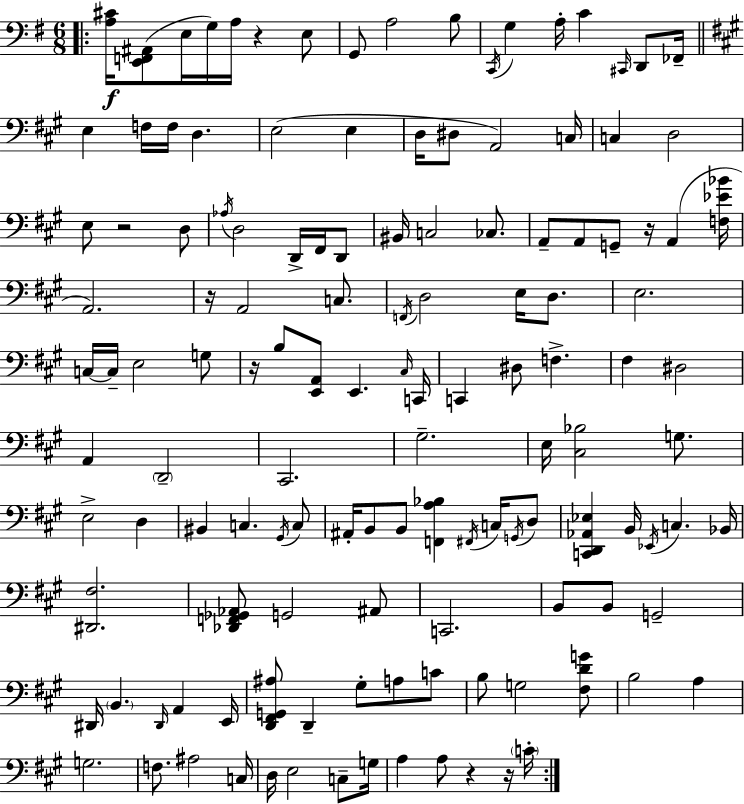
{
  \clef bass
  \numericTimeSignature
  \time 6/8
  \key e \minor
  \repeat volta 2 { \bar ".|:" <a cis'>16\f <e, f, ais,>8( e16 g16) a16 r4 e8 | g,8 a2 b8 | \acciaccatura { c,16 } g4 a16-. c'4 \grace { cis,16 } d,8 fes,16-- | \bar "||" \break \key a \major e4 f16 f16 d4. | e2( e4 | d16 dis8 a,2) c16 | c4 d2 | \break e8 r2 d8 | \acciaccatura { aes16 } d2 d,16-> fis,16 d,8 | bis,16 c2 ces8. | a,8-- a,8 g,8-- r16 a,4( <f ees' bes'>16 | \break a,2.) | r16 a,2 c8. | \acciaccatura { f,16 } d2 e16 d8. | e2. | \break c16~ c16-- e2 g8 | r16 b8 <e, a,>8 e,4. \grace { cis16 } c,16 | c,4 dis8 f4.-> | fis4 dis2 | \break a,4 \parenthesize d,2-- | cis,2. | gis2.-- | e16 <cis bes>2 g8. | \break e2-> d4 | bis,4 c4. \acciaccatura { gis,16 } c8 | ais,16-. b,8 b,8 <f, a bes>4 \acciaccatura { fis,16 } c16 \acciaccatura { g,16 } d8 | <c, d, aes, ees>4 b,16 \acciaccatura { ees,16 } c4. bes,16 | \break <dis, fis>2. | <des, f, ges, aes,>8 g,2 ais,8 | c,2. | b,8 b,8 g,2-- | \break dis,16 \parenthesize b,4. \grace { dis,16 } a,4 e,16 | <d, fis, g, ais>8 d,4-- gis8-. a8 c'8 | b8 g2 <fis d' g'>8 | b2 a4 | \break g2. | f8. ais2 c16 | d16 e2 c8-- g16 | a4 a8 r4 r16 \parenthesize c'16-. | \break }
}